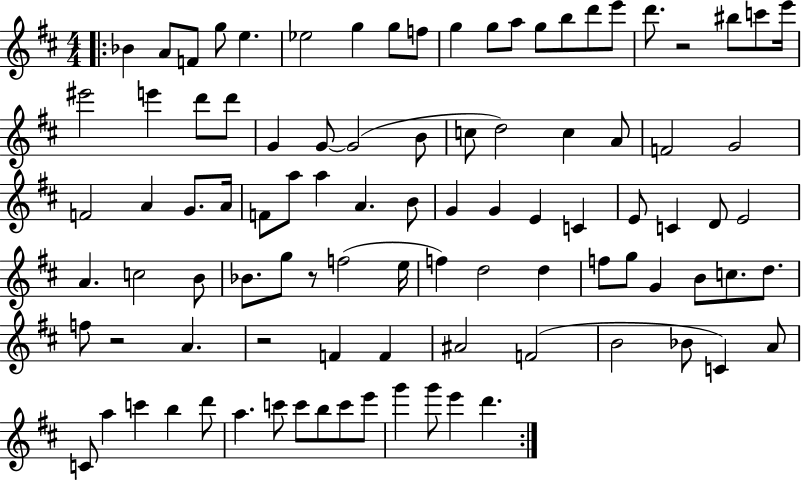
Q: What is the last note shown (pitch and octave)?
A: D6